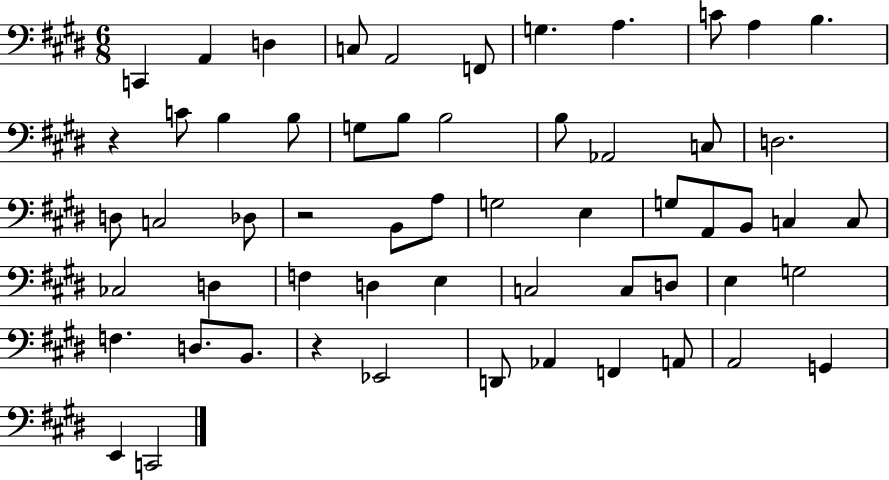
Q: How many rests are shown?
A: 3